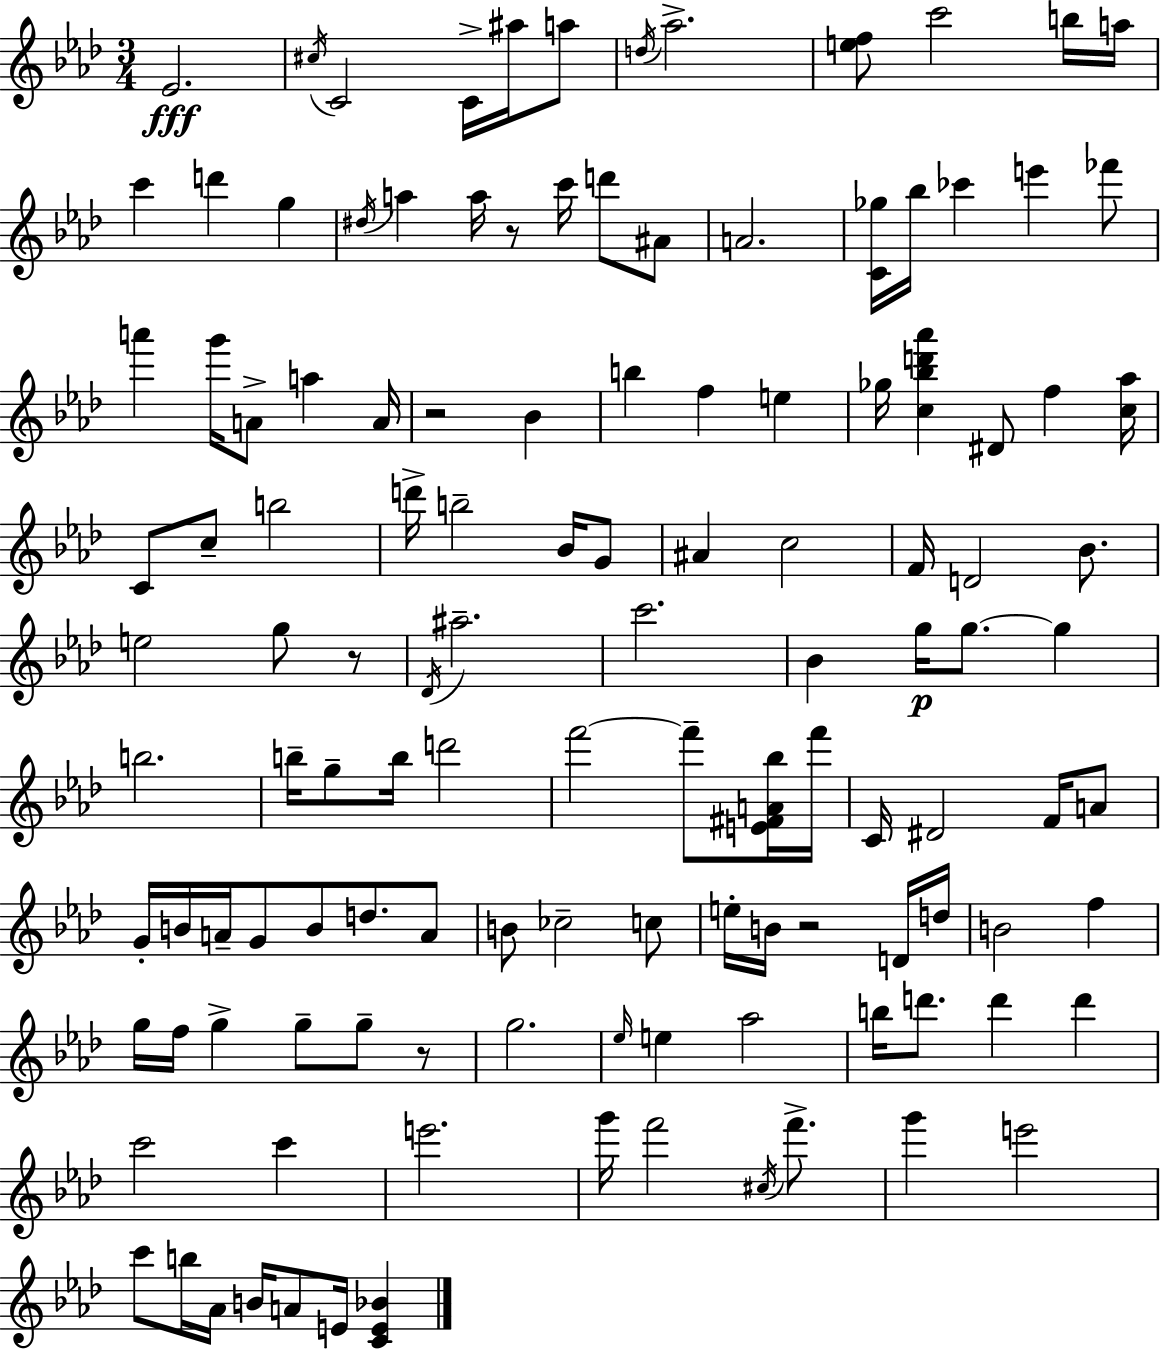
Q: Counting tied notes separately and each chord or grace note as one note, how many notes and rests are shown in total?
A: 125